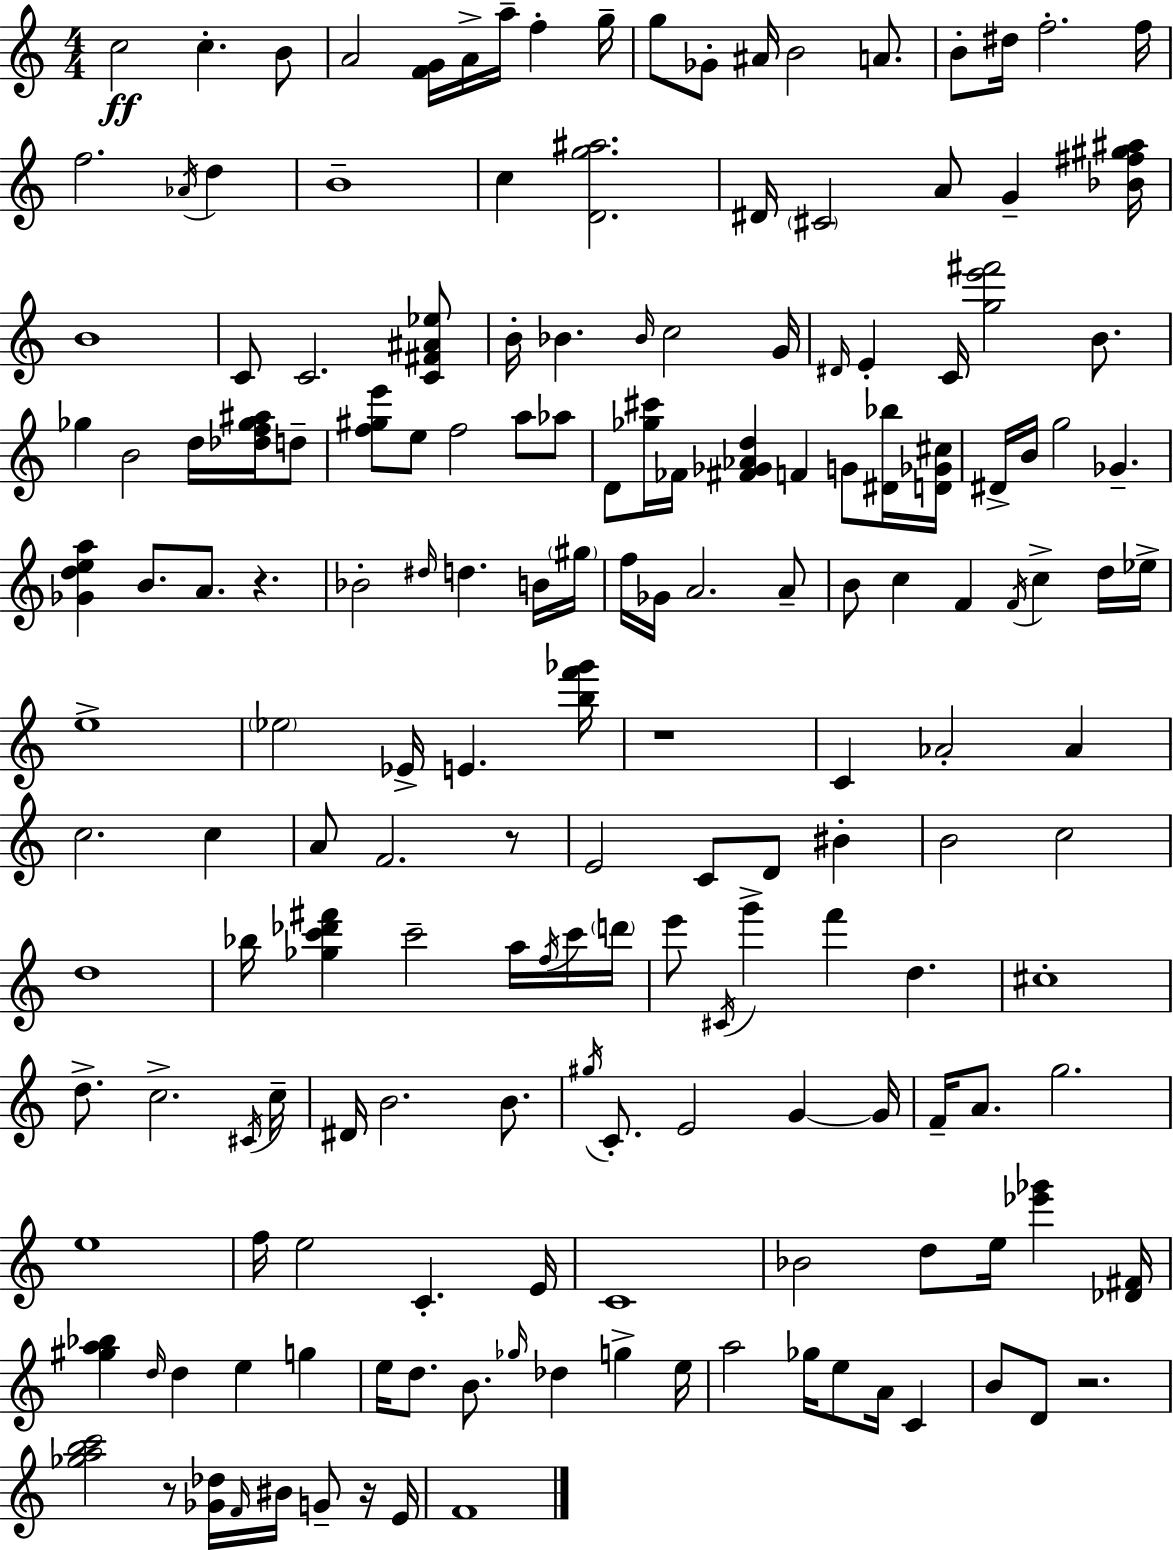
{
  \clef treble
  \numericTimeSignature
  \time 4/4
  \key c \major
  c''2\ff c''4.-. b'8 | a'2 <f' g'>16 a'16-> a''16-- f''4-. g''16-- | g''8 ges'8-. ais'16 b'2 a'8. | b'8-. dis''16 f''2.-. f''16 | \break f''2. \acciaccatura { aes'16 } d''4 | b'1-- | c''4 <d' g'' ais''>2. | dis'16 \parenthesize cis'2 a'8 g'4-- <bes' fis'' gis'' ais''>16 | \break b'1 | c'8 c'2. <c' fis' ais' ees''>8 | b'16-. bes'4. \grace { bes'16 } c''2 g'16 | \grace { dis'16 } e'4-. c'16 <g'' e''' fis'''>2 b'8. | \break ges''4 b'2 d''16 <des'' f'' ges'' ais''>16 d''8-- | <f'' gis'' e'''>8 e''8 f''2 a''8 aes''8 | d'8 <ges'' cis'''>16 fes'16 <fis' ges' aes' d''>4 f'4 g'8 <dis' bes''>16 <d' ges' cis''>16 | dis'16-> b'16 g''2 ges'4.-- | \break <ges' d'' e'' a''>4 b'8. a'8. r4. | bes'2-. \grace { dis''16 } d''4. b'16 \parenthesize gis''16 | f''16 ges'16 a'2. a'8-- | b'8 c''4 f'4 \acciaccatura { f'16 } c''4-> d''16 ees''16-> | \break e''1-> | \parenthesize ees''2 ees'16-> e'4. <b'' f''' ges'''>16 | r1 | c'4 aes'2-. aes'4 | \break c''2. c''4 | a'8 f'2. r8 | e'2 c'8 d'8 bis'4-. | b'2 c''2 | \break d''1 | bes''16 <ges'' c''' des''' fis'''>4 c'''2-- a''16 \acciaccatura { f''16 } c'''16 \parenthesize d'''16 | e'''8 \acciaccatura { cis'16 } g'''4-> f'''4 d''4. | cis''1-. | \break d''8.-> c''2.-> \acciaccatura { cis'16 } c''16-- | dis'16 b'2. b'8. | \acciaccatura { gis''16 } c'8.-. e'2 g'4~ g'16 | f'16-- a'8. g''2. | \break e''1 | f''16 e''2 c'4.-. e'16 | c'1 | bes'2 d''8 e''16 <ees''' ges'''>4 <des' fis'>16 | \break <gis'' a'' bes''>4 \grace { d''16 } d''4 e''4 g''4 | e''16 d''8. b'8. \grace { ges''16 } des''4 g''4-> e''16 | a''2 ges''16 e''8 a'16 c'4 | b'8 d'8 r2. | \break <ges'' a'' b'' c'''>2 r8 <ges' des''>16 \grace { f'16 } bis'16 g'8-- r16 e'16 | f'1 | \bar "|."
}